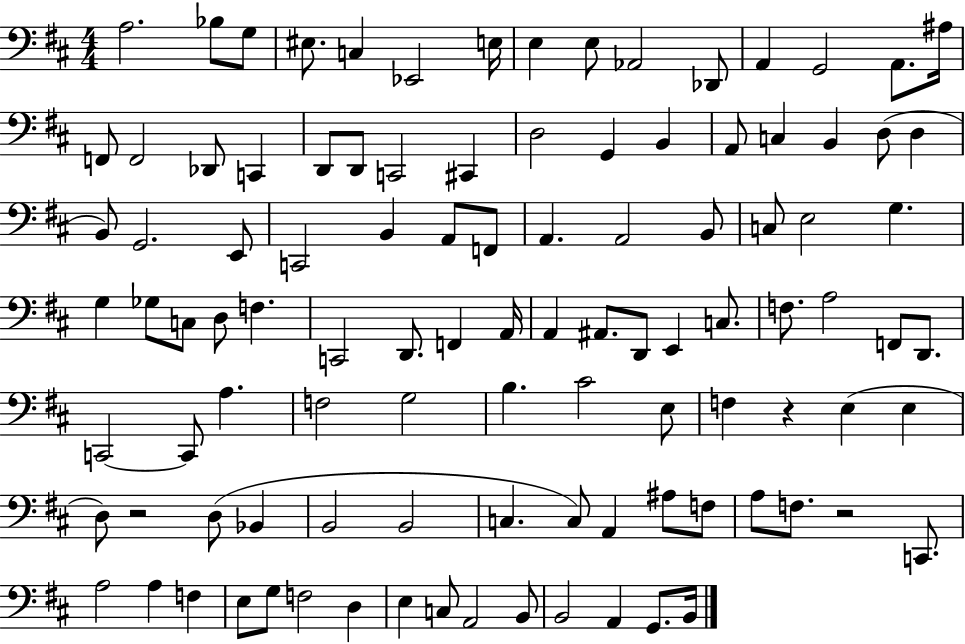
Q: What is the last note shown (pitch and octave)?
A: B2